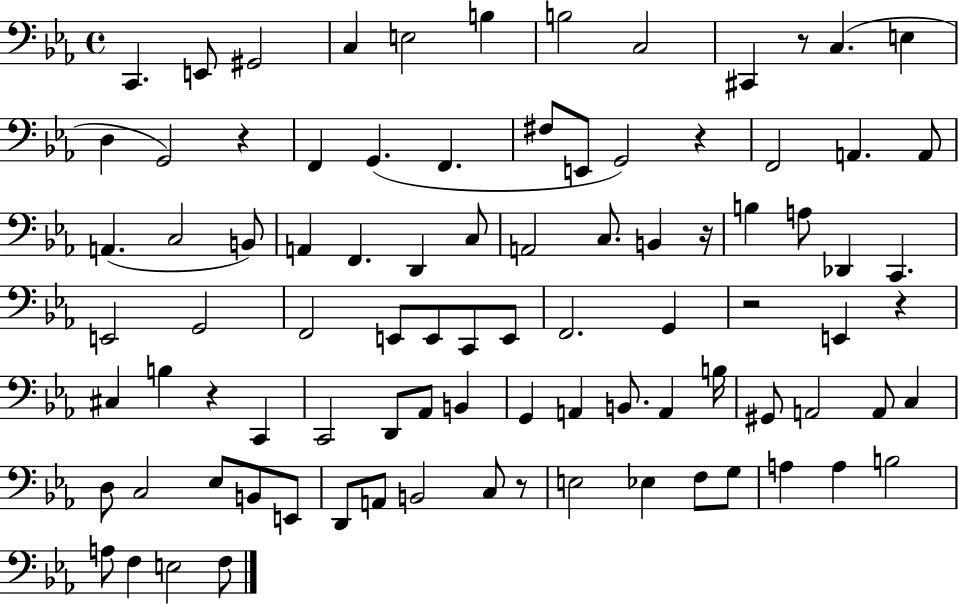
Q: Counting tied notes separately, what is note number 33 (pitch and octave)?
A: B3